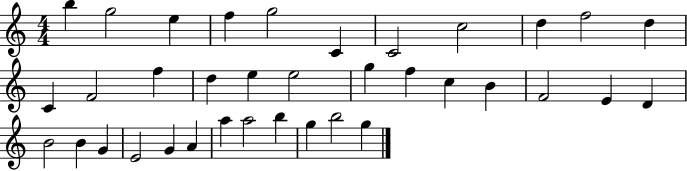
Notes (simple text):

B5/q G5/h E5/q F5/q G5/h C4/q C4/h C5/h D5/q F5/h D5/q C4/q F4/h F5/q D5/q E5/q E5/h G5/q F5/q C5/q B4/q F4/h E4/q D4/q B4/h B4/q G4/q E4/h G4/q A4/q A5/q A5/h B5/q G5/q B5/h G5/q